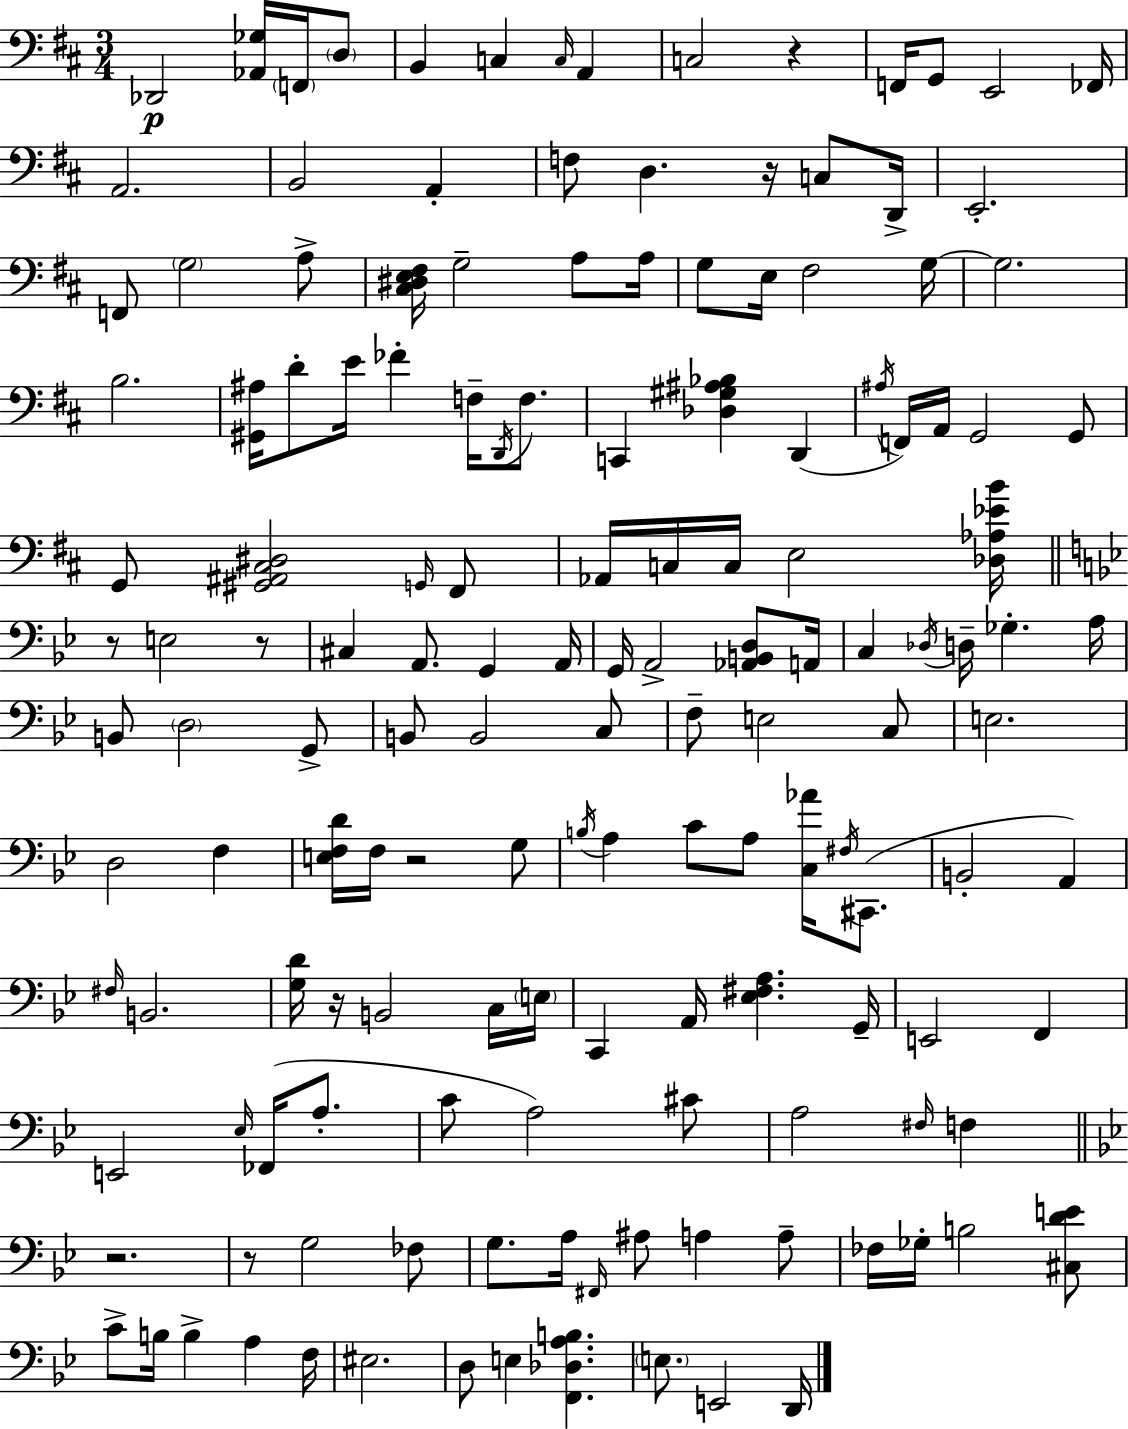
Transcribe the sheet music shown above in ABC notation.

X:1
T:
M:3/4
L:1/8
K:D clef=bass
!p!_D,,4 [_A,,_G,]/2 =F,,/2 =D, | B,,2 =C,2 {=C,/2} A,,2 | =C,4 z2 | =F,,/2 G,, E,,4 _F,,/2 |
A,,6 | B,,4 .A,,2 | =F, D,3 z/2 =C, !accent!D,,/2 | .E,,6 |
=F,, G,4 !accent!A, | [C,^D,E,F,]/2 !tenuto!G,4 A, A,/2 | G, E,/2 F,4 G,/2- | G,6 |
B,6 | [^G,,^A,]/2 .D E/2 ._F2 !tenuto!=F,/2 {/D,,/2} =F,3/2 | =C,,2 [_D,^G,^A,_B,]2 (=D,,2 | {/^A,/2} =F,,/2) =A,,/2 G,,4 G,, |
G,, [^G,,^A,,C,^D,]4 {=G,,/2} F,, | _A,,/2 =C,/2 =C,/2 E,4 [_D,_A,_EB]/2 ||
K:Bb clef=bass
z =E,4 z | ^C,2 A,,3/2 G,,2 A,,/2 | G,,/2 !accent!A,,4 [_A,,=B,,D,] =A,,/2 | C,2 {/_D,/2} !tenuto!=D,/2 ._G,3 A,/2 |
=B,, D,4 !accent!G,, | =B,, =B,,4 C, | !tenuto!F, =E,4 C, | =E,6 |
D,4 F,2 | [=E,F,D]/2 F,/2 z4 G, | {/=B,/2} A,2 C A, [C,_A]/2 {/^F,/2} (^C,,3/2 | .=B,,4 A,,2) |
{^F,/2} =B,,6 | [G,D]/2 z/2 =B,,4 C,/2 =E,/2 | C,,2 A,,/2 [E,^F,A,]3 !tenuto!G,,/2 | =E,,4 F,,2 |
=E,,4 {_E,/2} (_F,,/2 .A,3/2 | C A,4) ^C | A,4 {^F,/2} =F,2 ||
K:Bb clef=bass
z6 | z G,4 _F, | G,3/2 A,/2 {^F,,/2} ^A, =A,2 !tenuto!=A, | _F,/2 ._G,/2 =B,4 [^C,D=E] |
!accent!C =B,/2 !accent!=B,2 A,2 F,/2 | ^E,6 | D, =E,2 [F,,_D,A,=B,]3 | =E,3/2 =E,,4 D,,/2 |]